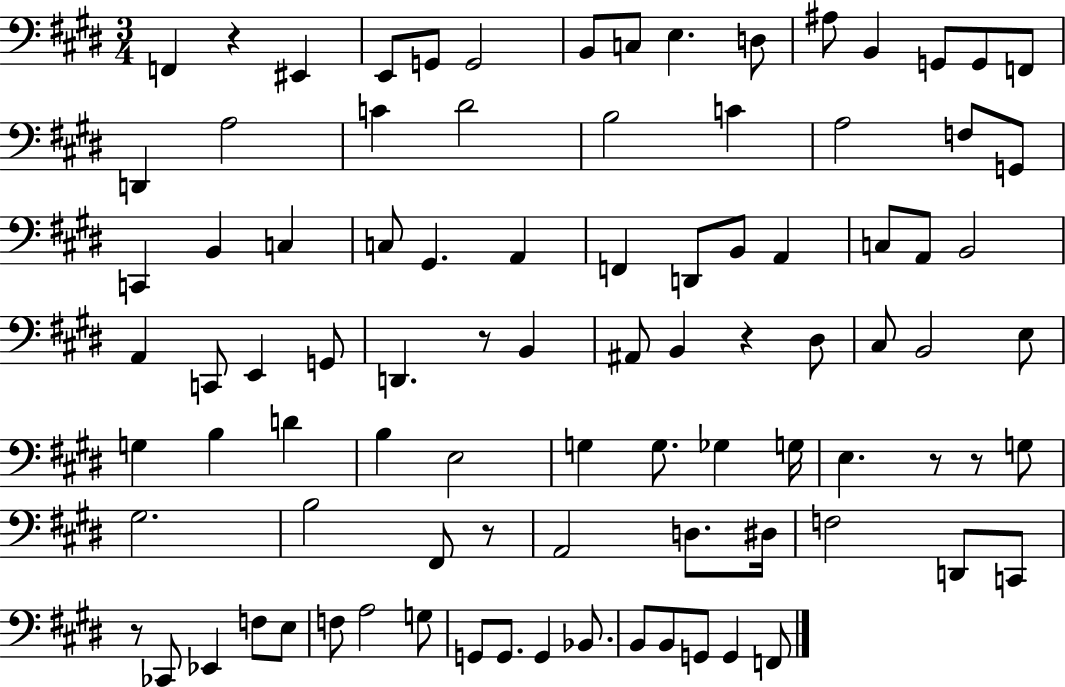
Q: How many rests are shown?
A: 7